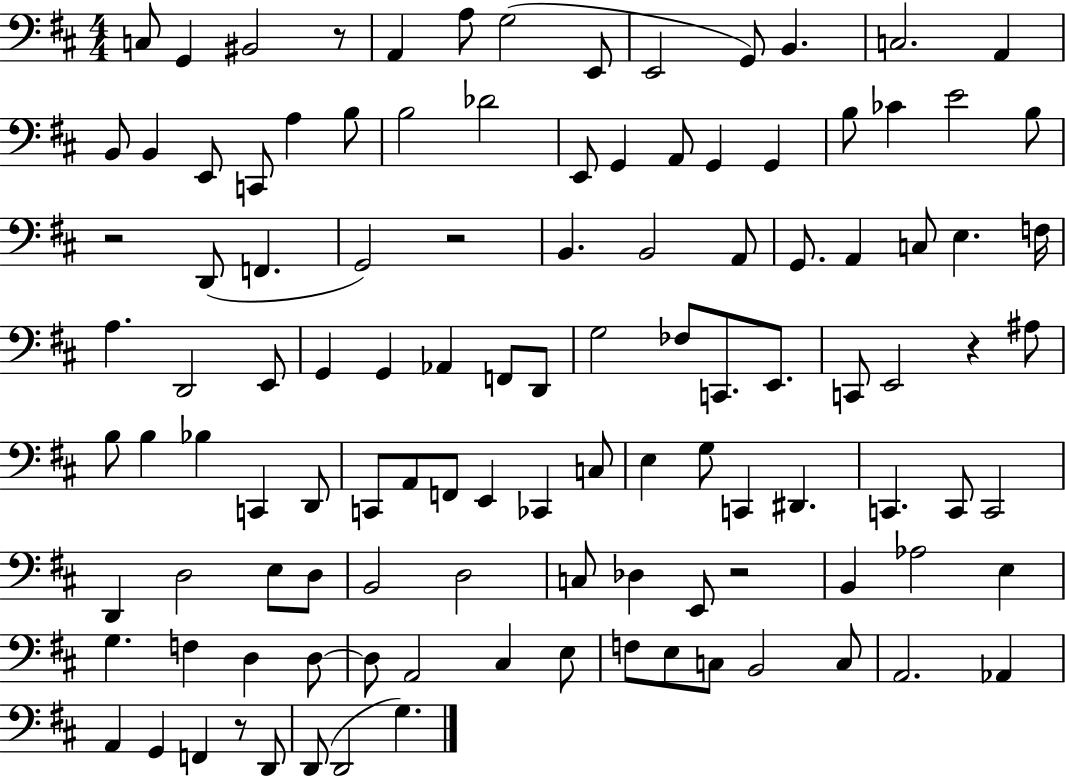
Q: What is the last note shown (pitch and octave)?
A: G3